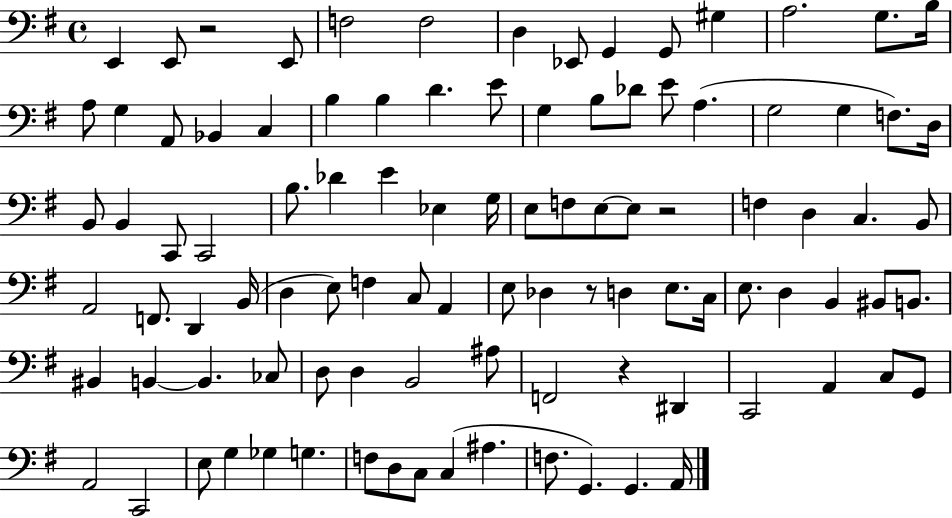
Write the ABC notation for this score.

X:1
T:
M:C
L:1/8
K:G clef=bass
E,,2 E,, z4 E,, | =F,4 =F,4 | D,2 _E,, G,,2 G,, ^G,2 | A,6 G,3/2 B,/2 |
A, G,2 A,, _B,,2 C,2 | B,2 B,2 D3 E | G,2 B, _D E (A,3 | G,4 G,2 =F,3/2) D,/2 |
B,, B,,2 C,, C,,4 | B,3/2 _D2 E2 _E,2 G,/2 | E, =F, E,- E, z4 | =F,2 D,2 C,3 B,, |
A,,4 =F,,3/2 D,,2 (B,,/2 | D,2 E,) =F,2 C, A,,2 | E, _D,2 z =D,2 E,3/2 C,/2 | E,3/2 D,2 B,,2 ^B,, =B,,3/2 |
^B,,2 =B,,2- =B,,3 _C, | D, D,2 B,,4 ^A, | =F,,4 z2 ^D,,2 | C,,4 A,,2 C, G,, |
A,,4 C,,4 | E, G,2 _G,2 =G,3 | =F, D, C, (C,2 ^A,3 | =F,3/2 G,,3) G,,3 A,,/2 |]